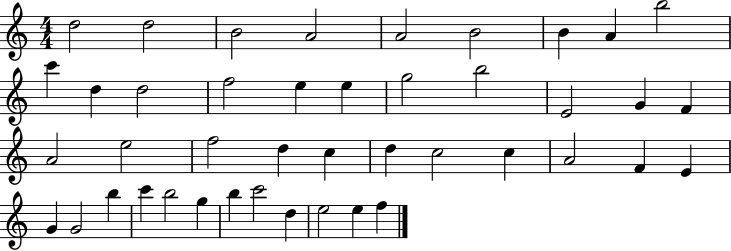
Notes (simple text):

D5/h D5/h B4/h A4/h A4/h B4/h B4/q A4/q B5/h C6/q D5/q D5/h F5/h E5/q E5/q G5/h B5/h E4/h G4/q F4/q A4/h E5/h F5/h D5/q C5/q D5/q C5/h C5/q A4/h F4/q E4/q G4/q G4/h B5/q C6/q B5/h G5/q B5/q C6/h D5/q E5/h E5/q F5/q